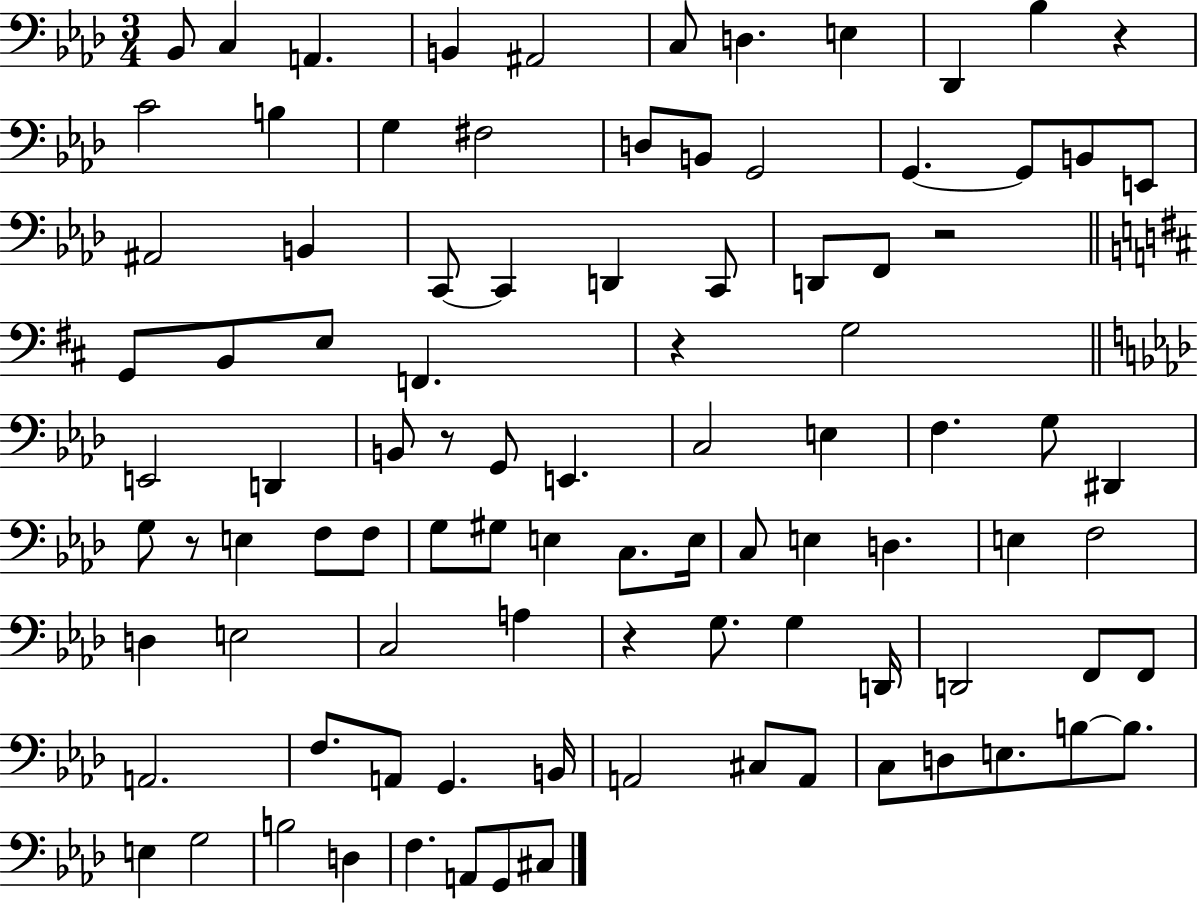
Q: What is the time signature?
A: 3/4